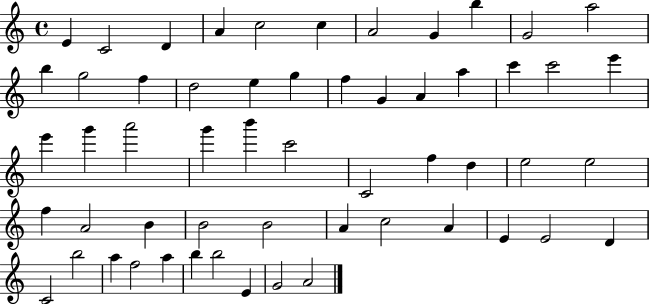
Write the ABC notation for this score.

X:1
T:
M:C
L:1/8
K:C
E2 C4 D2 | A2 c4 c2 | A4 G2 b2 | G4 a4 |
b2 g4 f2 | d4 e2 g2 | f2 G2 A2 a2 | c'2 c'4 e'2 |
e'2 g'2 a'4 | g'2 b'2 c'4 | C4 f2 d2 | e4 e4 |
f2 A4 B2 | B4 B4 | A2 c4 A2 | E2 E4 D2 |
C4 b4 | a2 f4 a2 | b2 b4 E2 | G4 A4 |]